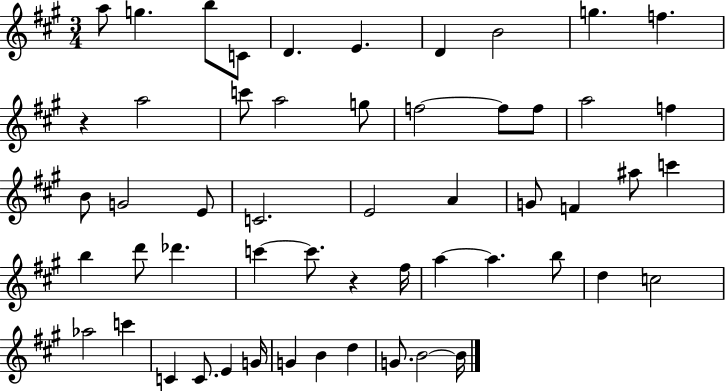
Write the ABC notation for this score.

X:1
T:
M:3/4
L:1/8
K:A
a =g3 b =C | D3 E3 | D2 B4 | =g3 =f3 |
z2 a4 | =c' a4 =g | =f4- =f =f | a4 =f2 |
B =G4 E | =C6 | E4 A2 | =G =F2 ^a =c'2 |
b2 d' _d'3 | =c'2- =c'3/2 z2 f/2 | a2- a3 b | d2 =c4 |
_a4 =c'2 | =C2 =C3/2 E2 =G/2 | =G2 B2 d2 | =G3/2 B4- B/2 |]